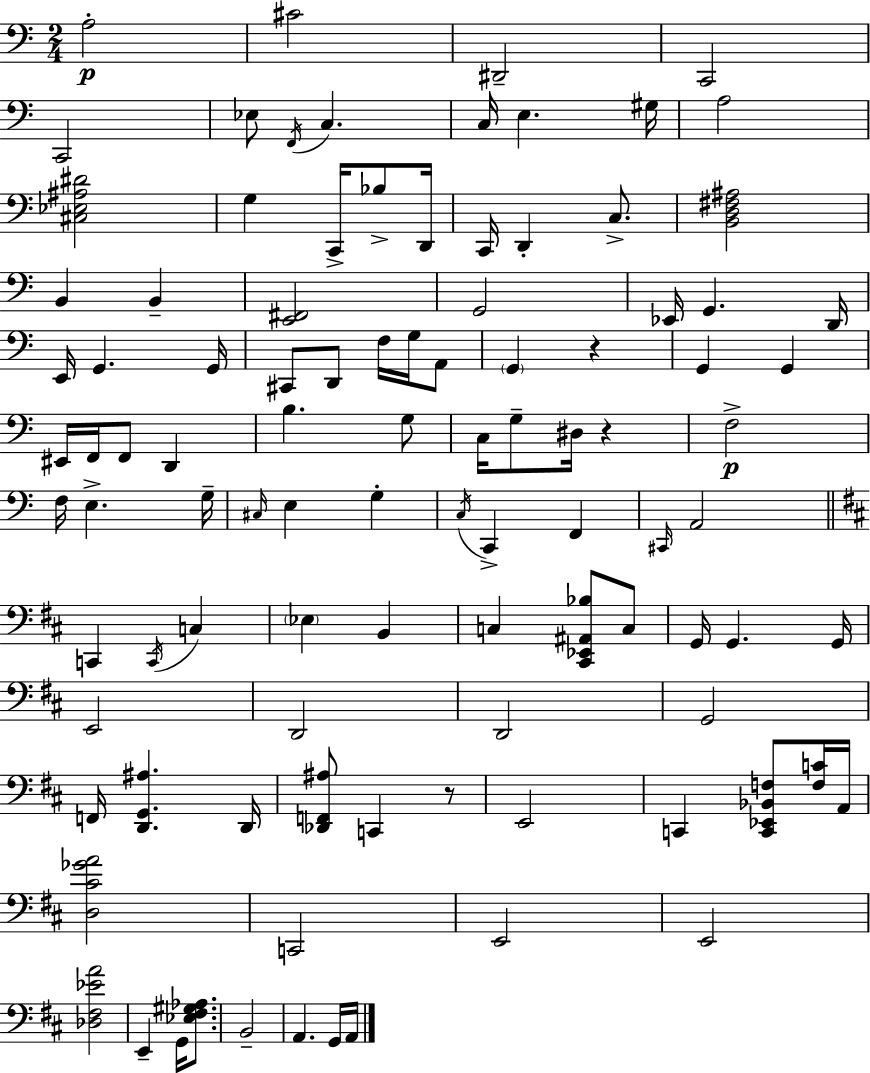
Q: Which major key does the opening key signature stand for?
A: C major